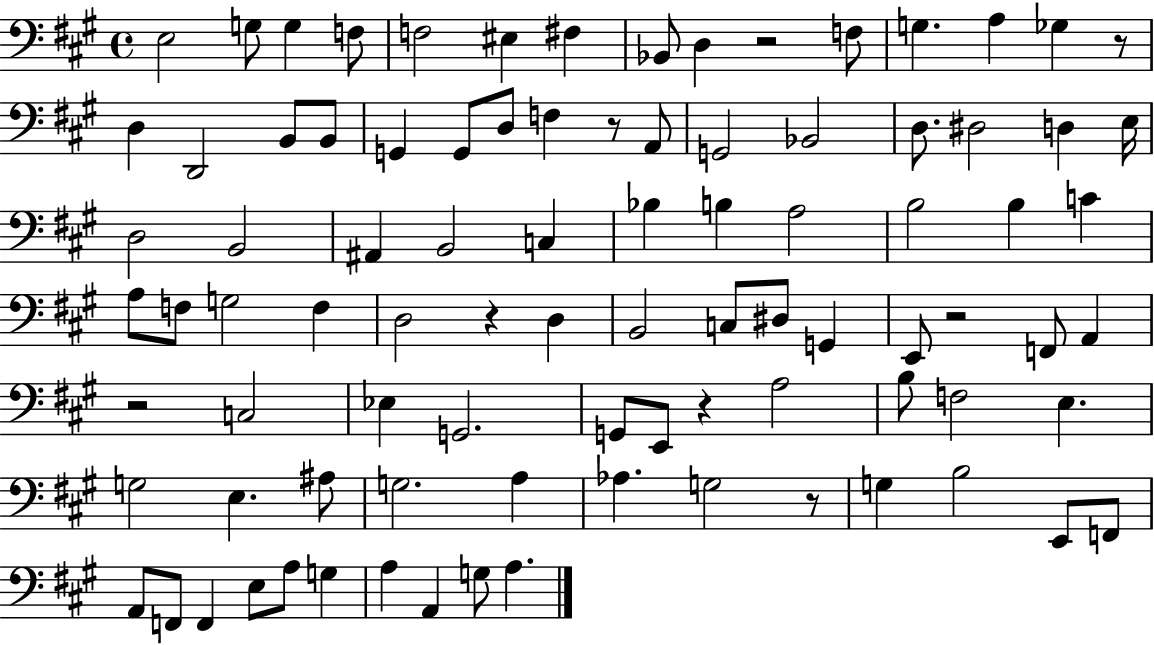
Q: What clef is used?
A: bass